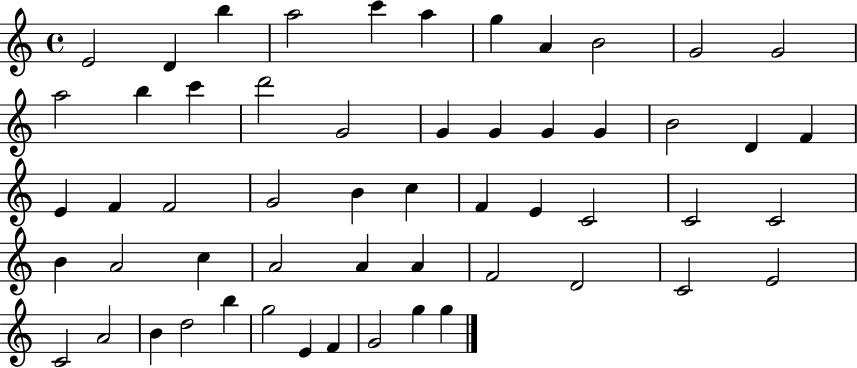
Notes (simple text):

E4/h D4/q B5/q A5/h C6/q A5/q G5/q A4/q B4/h G4/h G4/h A5/h B5/q C6/q D6/h G4/h G4/q G4/q G4/q G4/q B4/h D4/q F4/q E4/q F4/q F4/h G4/h B4/q C5/q F4/q E4/q C4/h C4/h C4/h B4/q A4/h C5/q A4/h A4/q A4/q F4/h D4/h C4/h E4/h C4/h A4/h B4/q D5/h B5/q G5/h E4/q F4/q G4/h G5/q G5/q